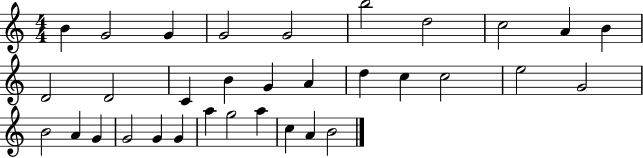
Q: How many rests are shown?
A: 0